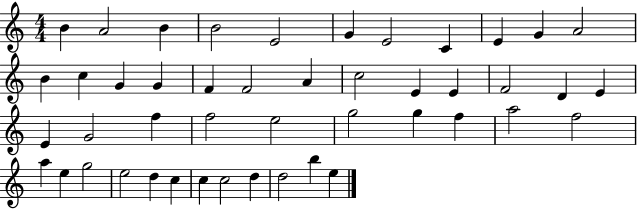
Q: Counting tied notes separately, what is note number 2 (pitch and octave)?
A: A4